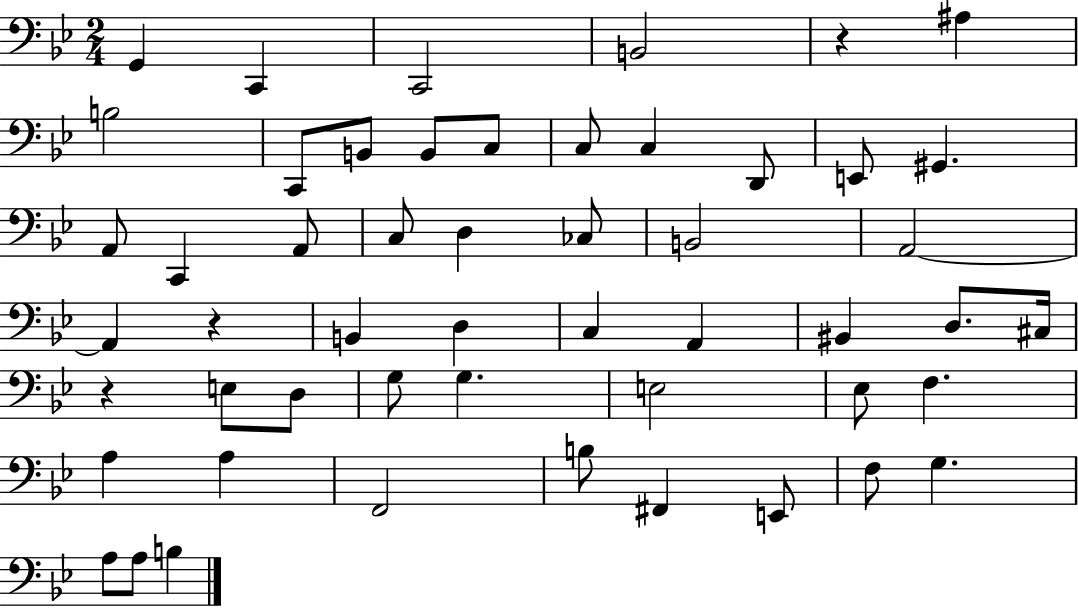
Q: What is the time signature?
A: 2/4